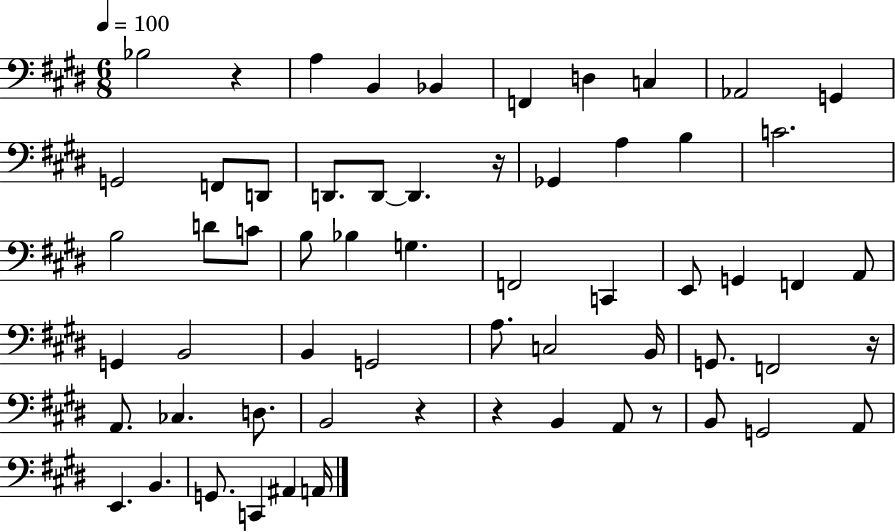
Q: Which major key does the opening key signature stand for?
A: E major